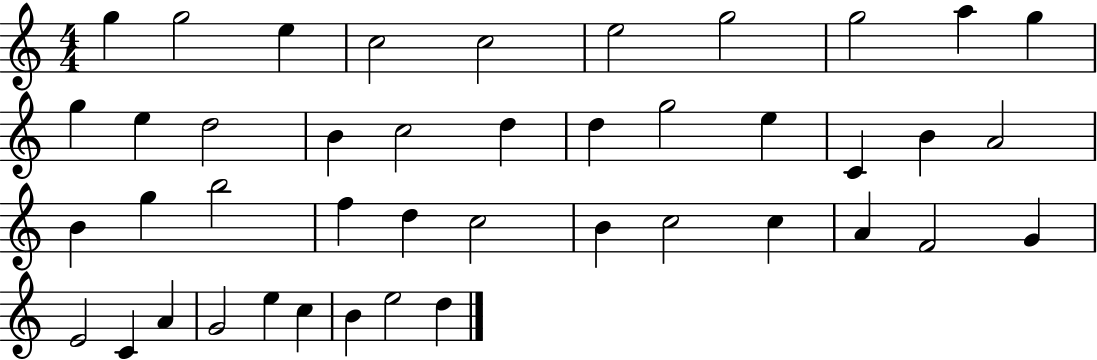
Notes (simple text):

G5/q G5/h E5/q C5/h C5/h E5/h G5/h G5/h A5/q G5/q G5/q E5/q D5/h B4/q C5/h D5/q D5/q G5/h E5/q C4/q B4/q A4/h B4/q G5/q B5/h F5/q D5/q C5/h B4/q C5/h C5/q A4/q F4/h G4/q E4/h C4/q A4/q G4/h E5/q C5/q B4/q E5/h D5/q